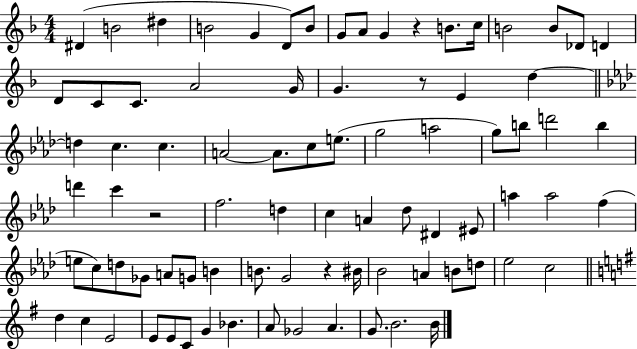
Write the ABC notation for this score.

X:1
T:
M:4/4
L:1/8
K:F
(^D2 =B4 ^d2 | =B4 G2 D) =B | G A G2 z2 =B3/2 c/2 | =B4 =B _D =D2 |
D C C3/2 A4 G/2 | G3 z E2 d2- ||
K:Ab
=d2 c3 c3 | =A4- =A3/2 c (=e3/2 | g4 =a4 | g) =b =d'4 =b2 |
=d'2 c'2 z4 | f6 =d2 | c2 =A2 d ^D2 ^E | =a2 =a4 (f2 |
=e c) =d _G =A =G =B2 | =B3/2 G4 z2 ^B/2 | B4 =A2 =B =d | e4 c4 ||
K:G
d2 c2 E4 | E E C G2 _B3 | A _G4 A3 | G3/2 B6 B/2 |]